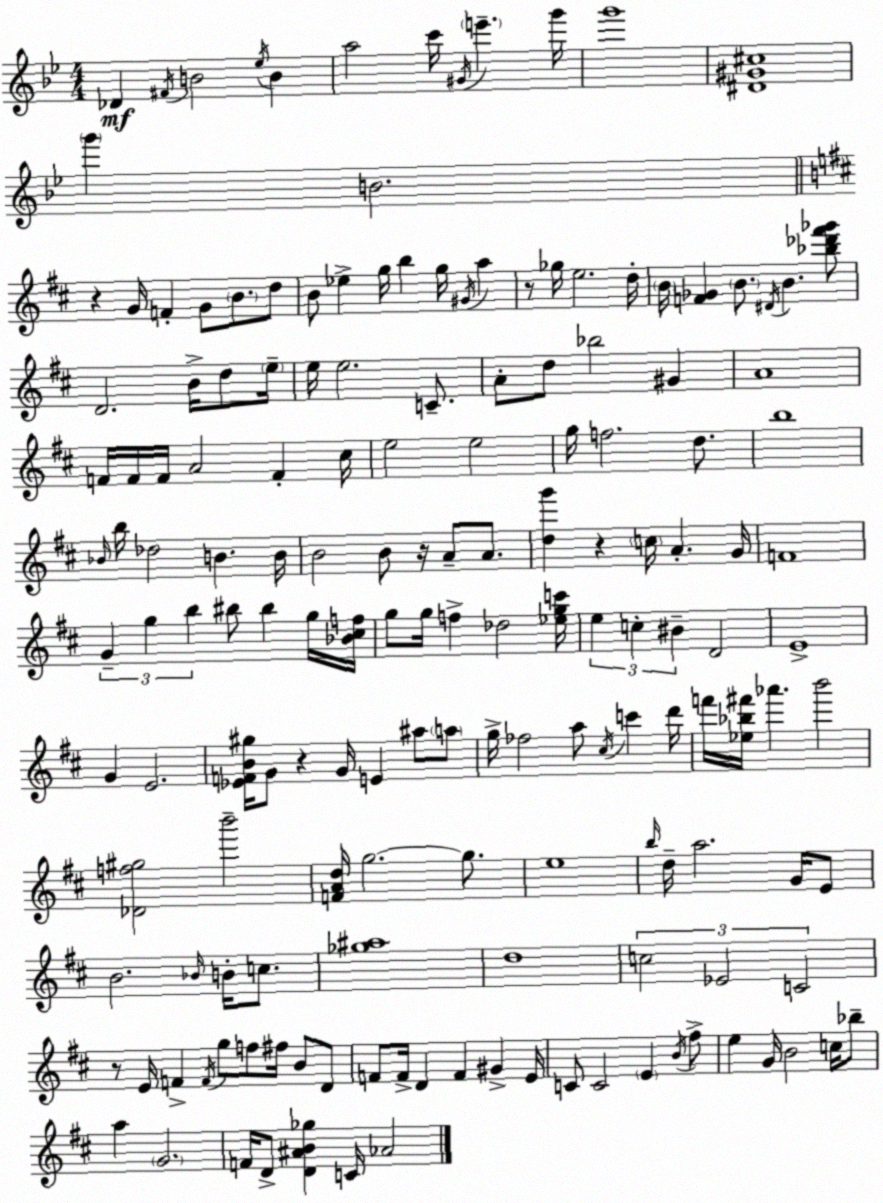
X:1
T:
M:4/4
L:1/8
K:Bb
!mf!_D2 {/^F/2} =B4 {/e/2} =B2 | a4 c'/2 {/^G/2} !tenuto!=e'3 =g'/2 | g'8 | [^D^G^c]8 |
g'2 =B6 ||
K:Bm
z2 G/2 .=F2 G B3/2 d | B !accent!_e2 g/2 b2 g/2 {/^G/2} a2 | z _g/2 e6 .d/2 | B/2 [=F_G]2 B3/2 {/^D/2} B3 [_b_d'^f'_g'] |
D6 !accent!B/2 d !tenuto!e/2 | e/2 e6 !tenuto!=C3/2 | .A d _b4 ^G2 | A8 |
=F/2 =F/2 =F/2 A4 .=F2 c/2 | e4 e4 | g/2 =f6 d3/2 | b8 |
{_B/2} =b/2 _d4 =B3 =B/2 | B4 B z/2 !tenuto!A A3/2 | [dg']2 z2 =c/2 .A3 G/2 | =F8 |
(3!tenuto!G2 g2 b2 ^b ^b2 g/2 [_Bc=f]/2 | g g/2 !accent!=f2 _d4 [_eg=c']/2 | (3e2 .=c2 !tenuto!^B2 D4 | !accent!E8 |
G2 E6 | [_E=FB^g]/2 =G z2 =G/2 =E2 ^a =a | !accent!g/2 _f4 a {/c/2} =c'2 d'/2 | =f'/2 [_e_b^f']/2 _a'3 =b'4 |
[_D=f^g]4 !tenuto!b'4 | [=FAd]/2 g6- g3/2 | e8 | {b/2} !tenuto!d/2 a6 G/2 E |
B6 {_B/2} .=B/2 =c3/2 | [_g^a]8 | d8 | (3=c4 _E4 =C4 |
z E/2 !accent!=F2 {/=F/2} g =f ^f/2 B D | =F !accent!=F/2 D2 =F2 !accent!^G2 E/2 | =C =C4 E2 {/B/2} !accent!f | e2 G/2 B4 =c/2 !tenuto!_b |
a2 G6 | =F/2 !accent!D [D^AB_g]2 =C/2 _A4 |]